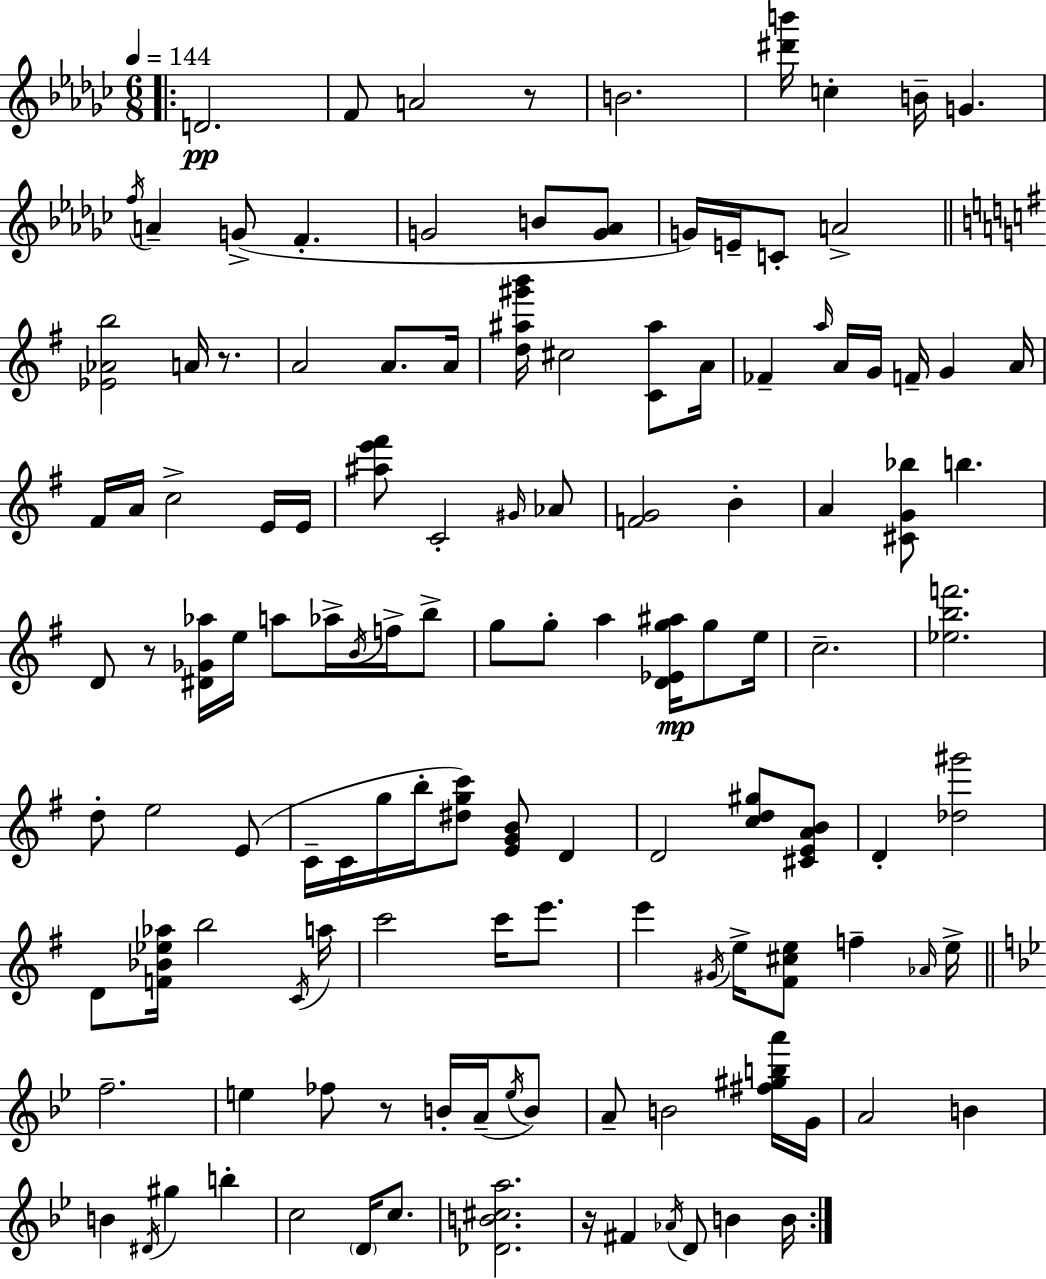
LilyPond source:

{
  \clef treble
  \numericTimeSignature
  \time 6/8
  \key ees \minor
  \tempo 4 = 144
  \repeat volta 2 { \bar ".|:" d'2.\pp | f'8 a'2 r8 | b'2. | <dis''' b'''>16 c''4-. b'16-- g'4. | \break \acciaccatura { f''16 } a'4-- g'8->( f'4.-. | g'2 b'8 <g' aes'>8 | g'16) e'16-- c'8-. a'2-> | \bar "||" \break \key g \major <ees' aes' b''>2 a'16 r8. | a'2 a'8. a'16 | <d'' ais'' gis''' b'''>16 cis''2 <c' ais''>8 a'16 | fes'4-- \grace { a''16 } a'16 g'16 f'16-- g'4 a'16 | \break fis'16 a'16 c''2-> e'16 e'16 | <ais'' e''' fis'''>8 c'2-. \grace { gis'16 } aes'8 | <f' g'>2 b'4-. | a'4 <cis' g' bes''>8 b''4. | \break d'8 r8 <dis' ges' aes''>16 e''16 a''8 aes''16-> \acciaccatura { b'16 } f''16-> b''8-> | g''8 g''8-. a''4 <d' ees' g'' ais''>16\mp g''8 e''16 | c''2.-- | <ees'' b'' f'''>2. | \break d''8-. e''2 e'8( | c'16-- c'16 g''16 b''16-. <dis'' g'' c'''>8) <e' g' b'>8 d'4 | d'2 <c'' d'' gis''>8 <cis' e' a' b'>8 | d'4-. <des'' gis'''>2 | \break d'8 <f' bes' ees'' aes''>16 b''2 \acciaccatura { c'16 } a''16 | c'''2 c'''16 e'''8. | e'''4 \acciaccatura { gis'16 } e''16-> <fis' cis'' e''>8 f''4-- \grace { aes'16 } e''16-> | \bar "||" \break \key bes \major f''2.-- | e''4 fes''8 r8 b'16-. a'16--( \acciaccatura { e''16 } b'8) | a'8-- b'2 <fis'' gis'' b'' a'''>16 g'16 | a'2 b'4 | \break b'4 \acciaccatura { dis'16 } gis''4 b''4-. | c''2 \parenthesize d'16 c''8. | <des' b' cis'' a''>2. | r16 fis'4 \acciaccatura { aes'16 } d'8 b'4 b'16 | \break }
}